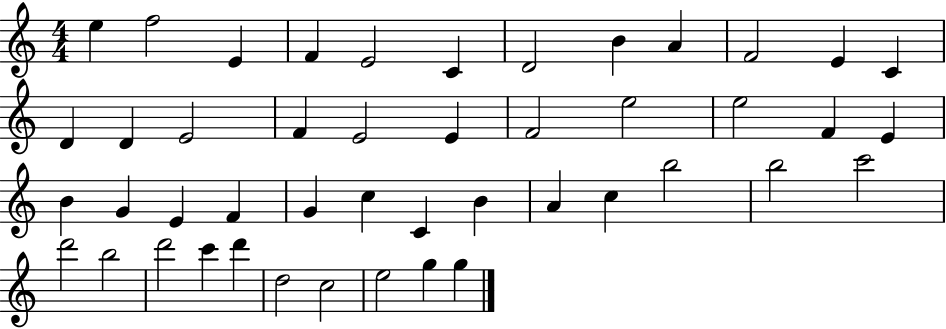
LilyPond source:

{
  \clef treble
  \numericTimeSignature
  \time 4/4
  \key c \major
  e''4 f''2 e'4 | f'4 e'2 c'4 | d'2 b'4 a'4 | f'2 e'4 c'4 | \break d'4 d'4 e'2 | f'4 e'2 e'4 | f'2 e''2 | e''2 f'4 e'4 | \break b'4 g'4 e'4 f'4 | g'4 c''4 c'4 b'4 | a'4 c''4 b''2 | b''2 c'''2 | \break d'''2 b''2 | d'''2 c'''4 d'''4 | d''2 c''2 | e''2 g''4 g''4 | \break \bar "|."
}